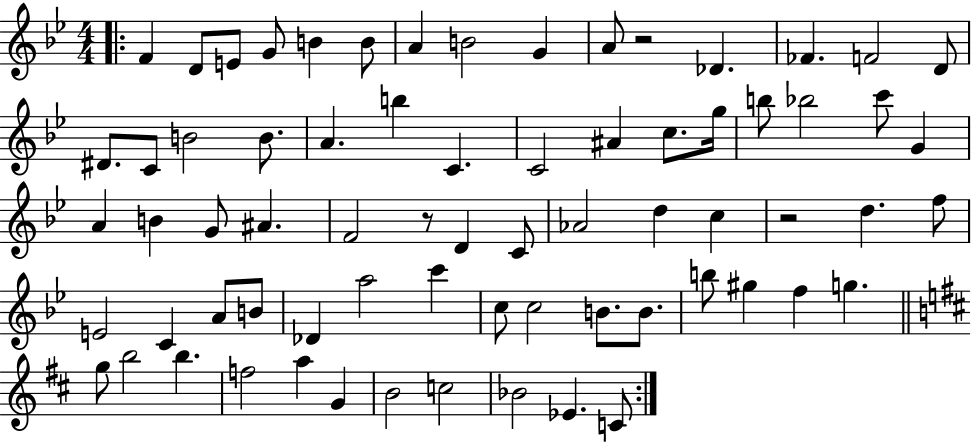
F4/q D4/e E4/e G4/e B4/q B4/e A4/q B4/h G4/q A4/e R/h Db4/q. Fb4/q. F4/h D4/e D#4/e. C4/e B4/h B4/e. A4/q. B5/q C4/q. C4/h A#4/q C5/e. G5/s B5/e Bb5/h C6/e G4/q A4/q B4/q G4/e A#4/q. F4/h R/e D4/q C4/e Ab4/h D5/q C5/q R/h D5/q. F5/e E4/h C4/q A4/e B4/e Db4/q A5/h C6/q C5/e C5/h B4/e. B4/e. B5/e G#5/q F5/q G5/q. G5/e B5/h B5/q. F5/h A5/q G4/q B4/h C5/h Bb4/h Eb4/q. C4/e